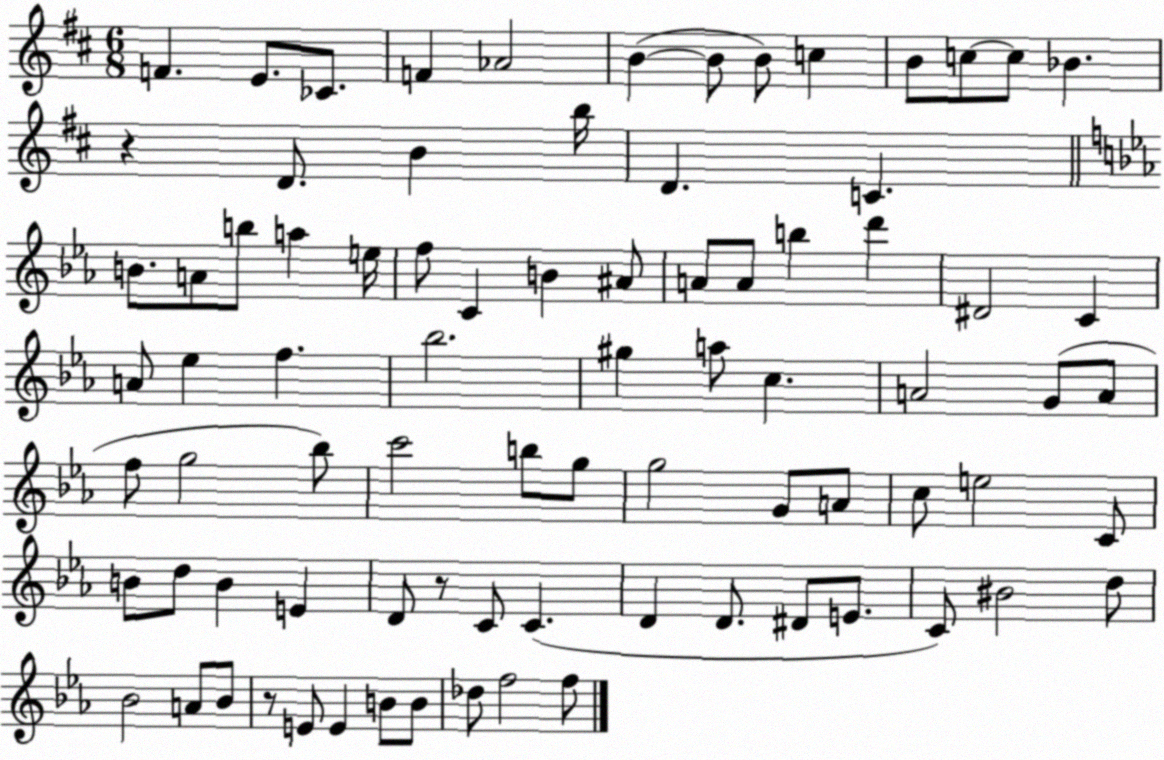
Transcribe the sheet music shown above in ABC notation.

X:1
T:
M:6/8
L:1/8
K:D
=F3 E3/2 _C3/2 | =F2 _A4 | (B2- B B) =c2 | B =c- =c _B3 |
z2 D3/2 B2 b/2 | D3 =C3 ||
K:Eb
=B3/2 =A =b =a2 =e/2 | f C2 =B2 ^A | =A =A =b2 d'2 | ^D4 C2 |
=A e2 f3 | b6 | ^g2 =a c3 | =A4 (G =A |
f g4 b) | c'4 =b g | g4 G =A | c =e4 C |
=B d =B2 =E2 | D z C (C3 | D2 D3/2 ^D =E3/2 | C) ^B4 d |
B4 =A B | z =E =E2 =B =B | _d f4 f |]